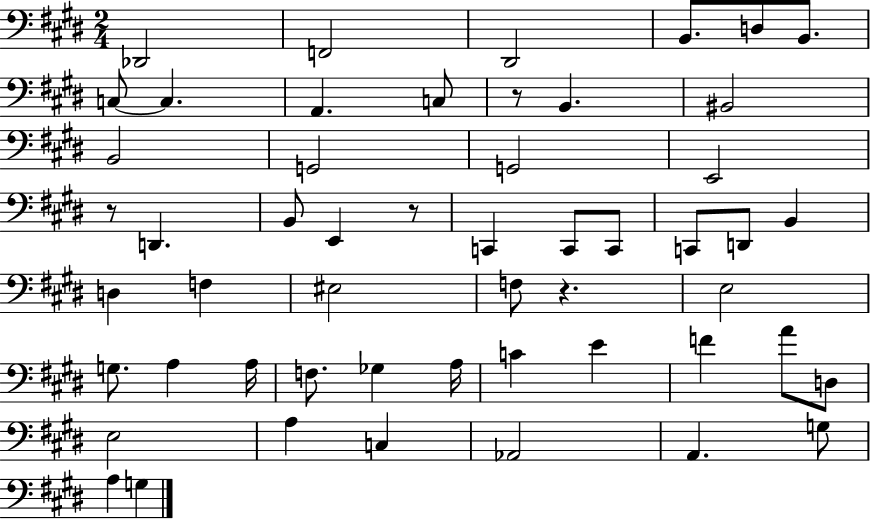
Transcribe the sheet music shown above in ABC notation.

X:1
T:
M:2/4
L:1/8
K:E clef=bass
_D,,4 | =F,,4 | D,,4 | B,,3/2 =D, B,,3/2 |
=C,- =C,3 | A,,3 =C, | z B,,3 | ^B,,4 |
B,,4 | =G,,4 | =G,,4 | E,,4 |
z =D,,3 | B,, E,,2 z | =C,,2 =C,, =C,, | =C,, =D,, B,,2 |
=D,2 =F,2 | ^E,4 | =F, z3 | E,4 |
=G,3/2 A,2 A,/2 | =F,3/2 _G,2 A,/2 | =C2 E2 | =F2 A =D, |
E,4 | A,2 =C,2 | _A,,4 | A,,3 =G, |
A,2 =G,2 |]